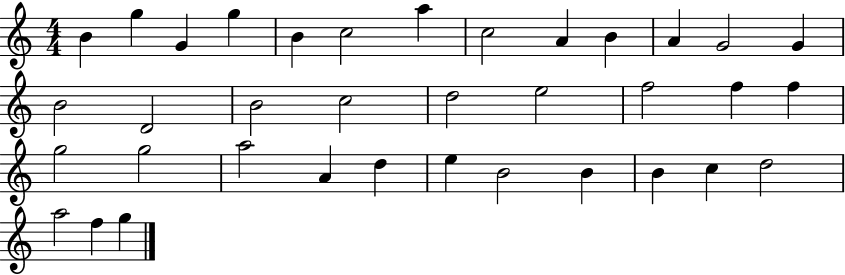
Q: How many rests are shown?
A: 0